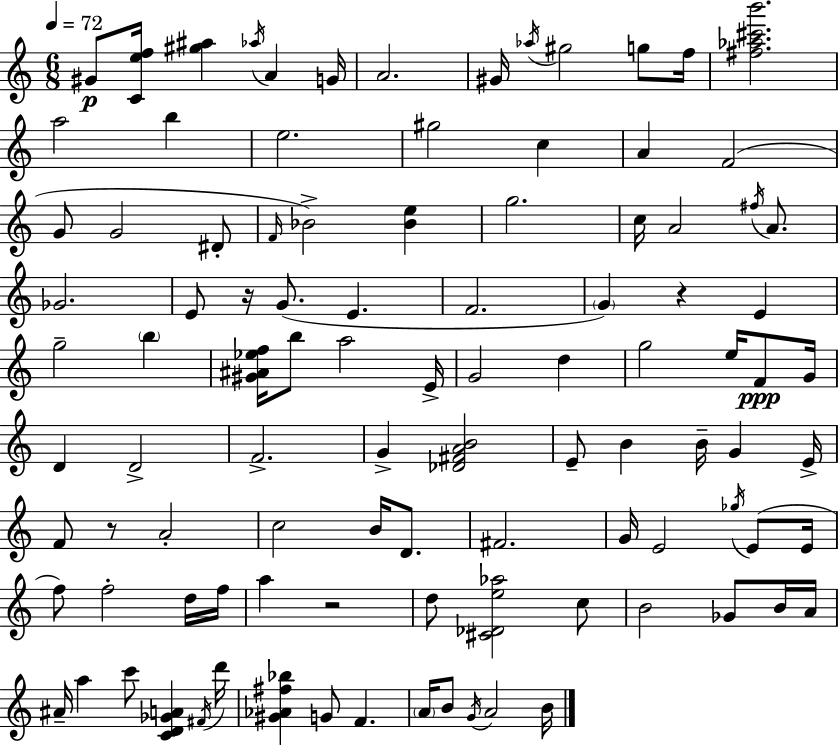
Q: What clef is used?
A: treble